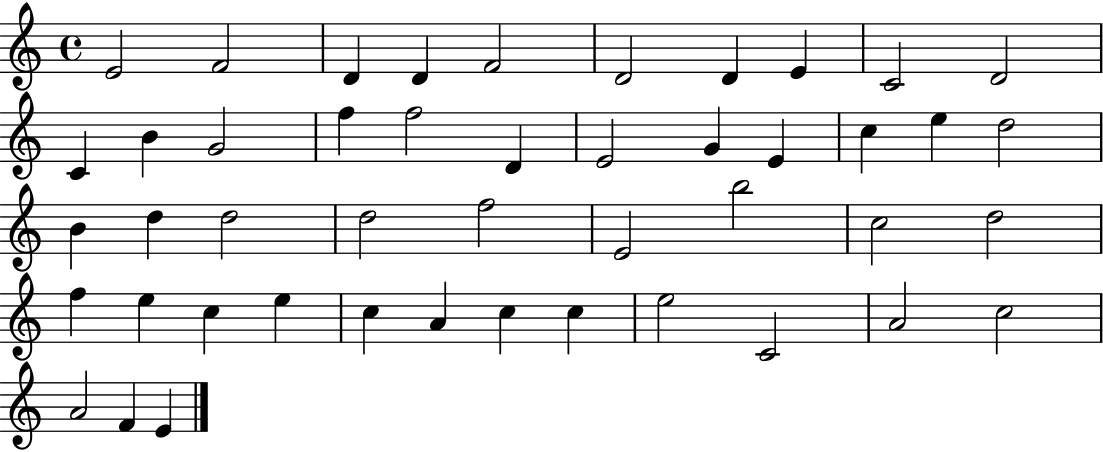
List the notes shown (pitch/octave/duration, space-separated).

E4/h F4/h D4/q D4/q F4/h D4/h D4/q E4/q C4/h D4/h C4/q B4/q G4/h F5/q F5/h D4/q E4/h G4/q E4/q C5/q E5/q D5/h B4/q D5/q D5/h D5/h F5/h E4/h B5/h C5/h D5/h F5/q E5/q C5/q E5/q C5/q A4/q C5/q C5/q E5/h C4/h A4/h C5/h A4/h F4/q E4/q